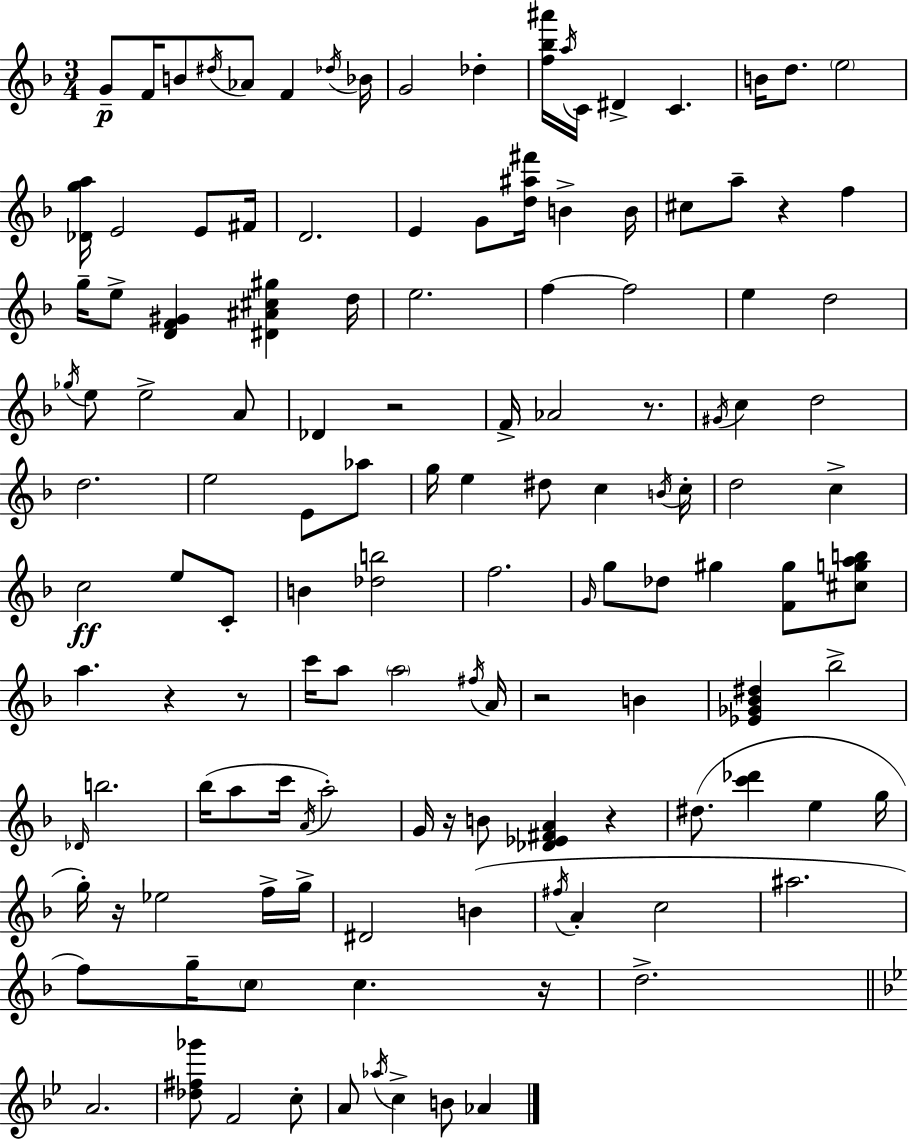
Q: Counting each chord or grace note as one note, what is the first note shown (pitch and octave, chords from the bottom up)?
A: G4